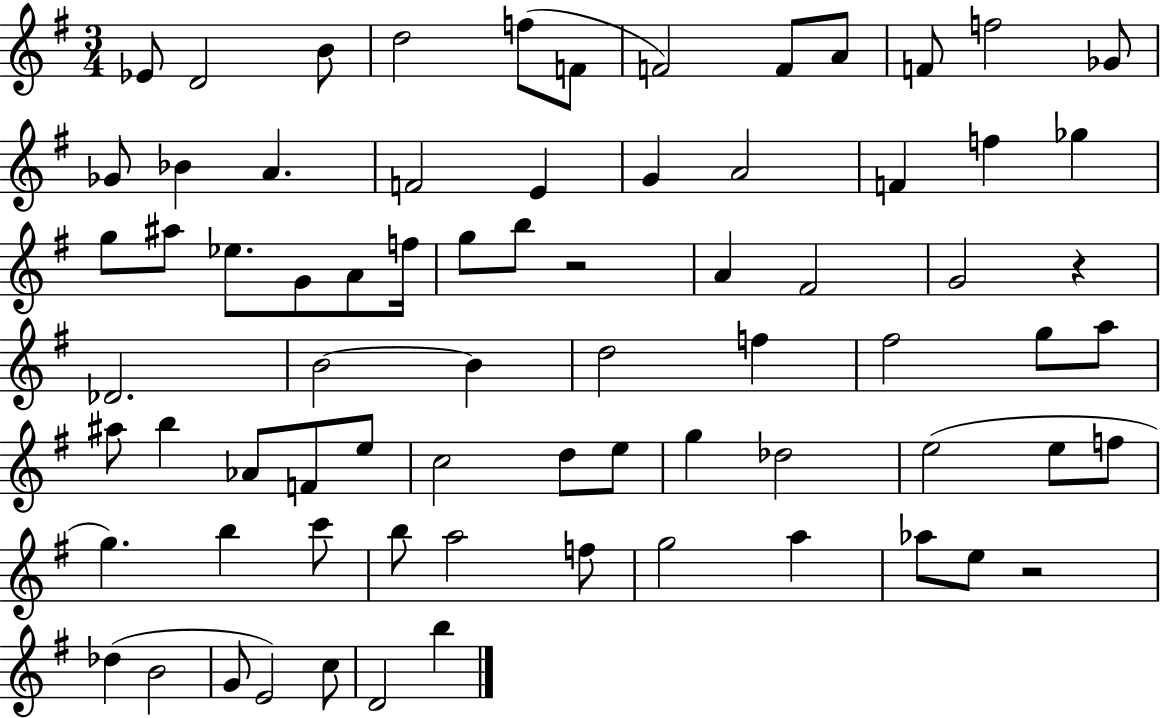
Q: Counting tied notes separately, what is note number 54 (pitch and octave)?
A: F5